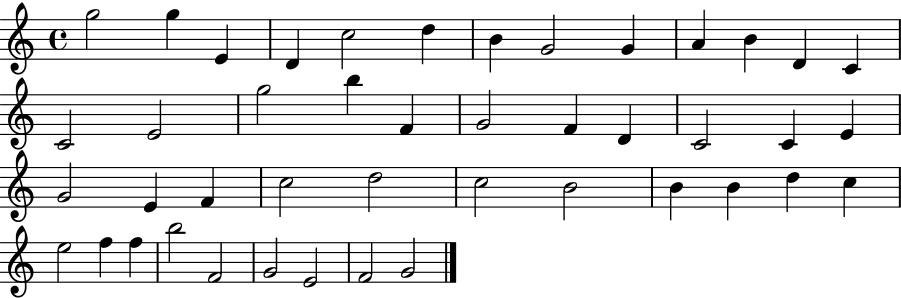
X:1
T:
M:C
L:1/8
K:C
g4 g2 E2 | D2 c4 d2 | B2 G4 G2 | A2 B2 D2 C2 |
C4 E4 | g4 b2 F2 | G4 F2 D2 | C4 C2 E2 |
G4 E2 F2 | c4 d4 | c4 B4 | B2 B2 d2 c2 |
e4 f2 f2 | b4 F4 | G4 E4 | F4 G4 |]